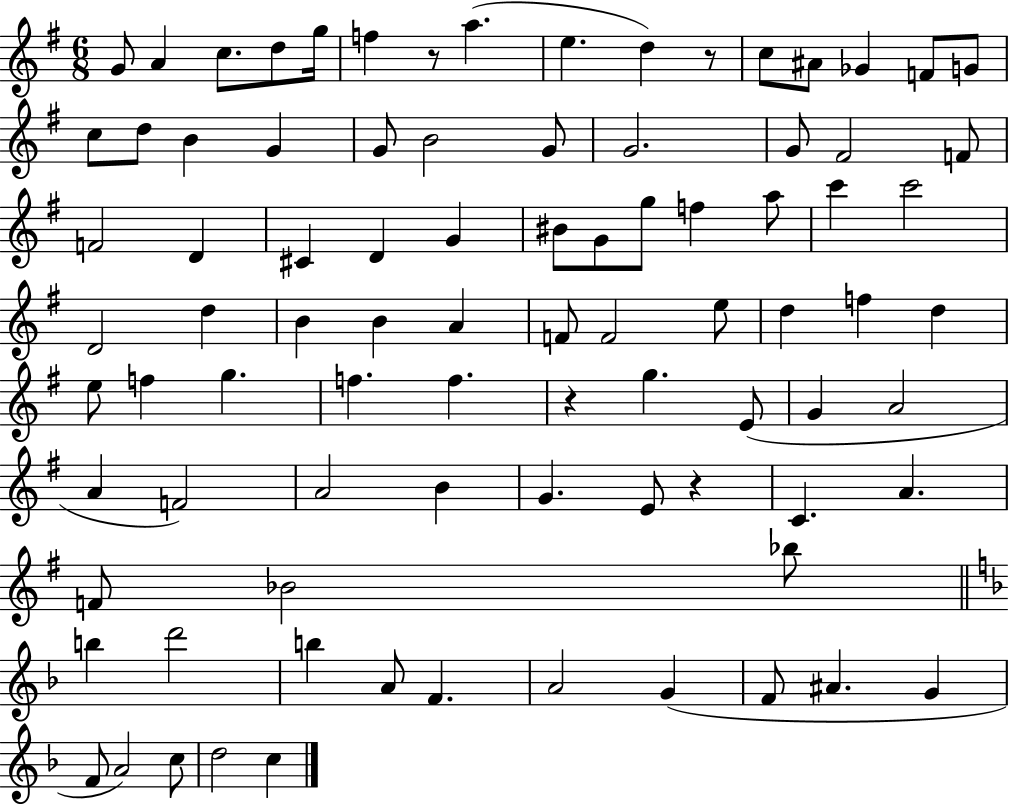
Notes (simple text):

G4/e A4/q C5/e. D5/e G5/s F5/q R/e A5/q. E5/q. D5/q R/e C5/e A#4/e Gb4/q F4/e G4/e C5/e D5/e B4/q G4/q G4/e B4/h G4/e G4/h. G4/e F#4/h F4/e F4/h D4/q C#4/q D4/q G4/q B#4/e G4/e G5/e F5/q A5/e C6/q C6/h D4/h D5/q B4/q B4/q A4/q F4/e F4/h E5/e D5/q F5/q D5/q E5/e F5/q G5/q. F5/q. F5/q. R/q G5/q. E4/e G4/q A4/h A4/q F4/h A4/h B4/q G4/q. E4/e R/q C4/q. A4/q. F4/e Bb4/h Bb5/e B5/q D6/h B5/q A4/e F4/q. A4/h G4/q F4/e A#4/q. G4/q F4/e A4/h C5/e D5/h C5/q